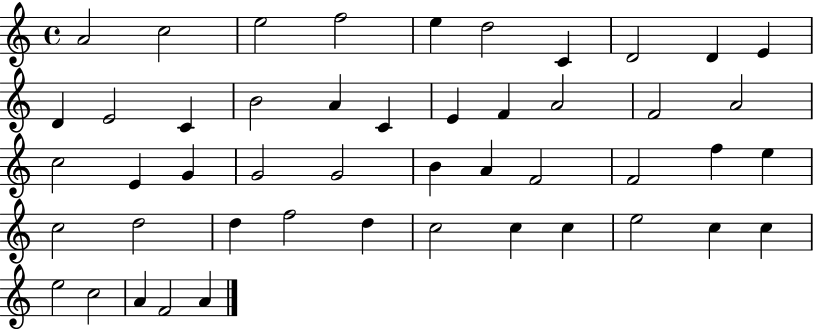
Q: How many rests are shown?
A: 0